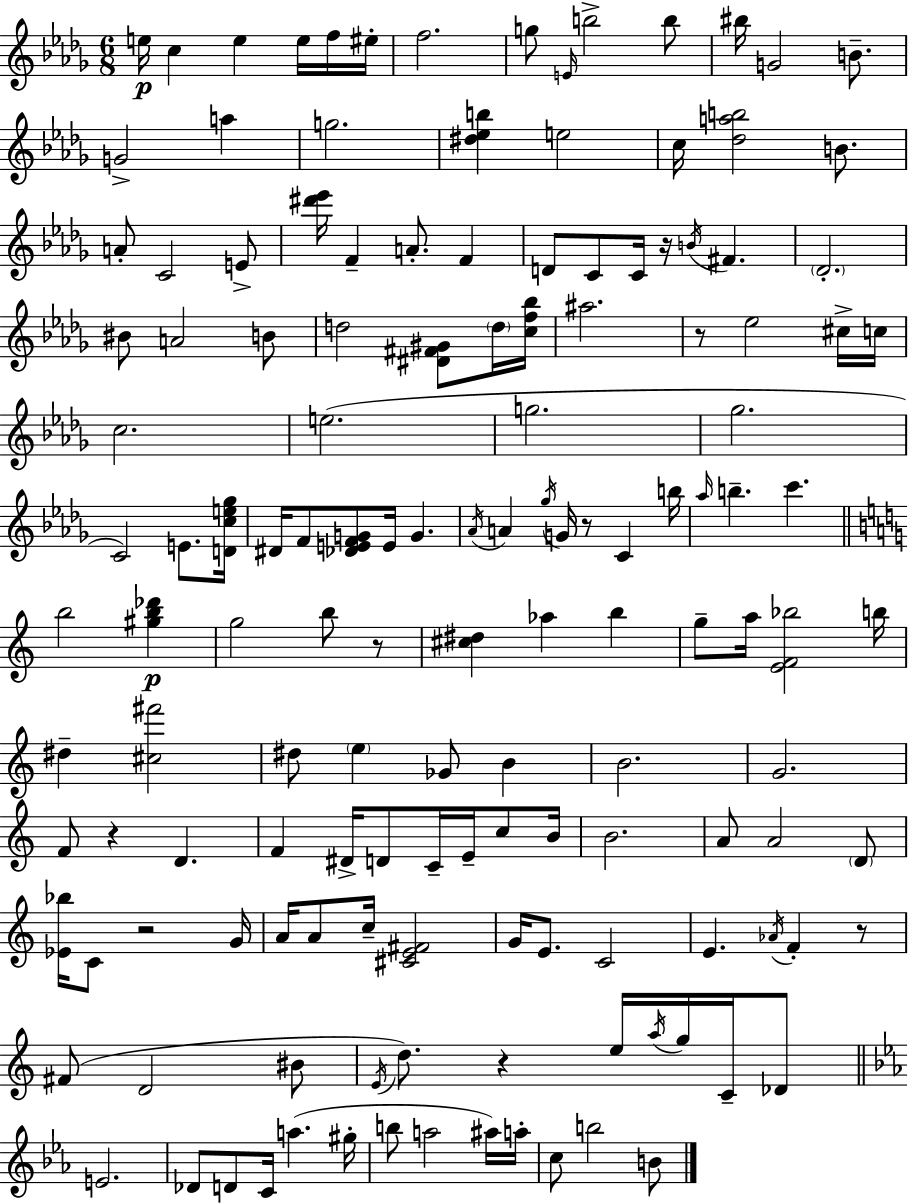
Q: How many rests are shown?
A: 8